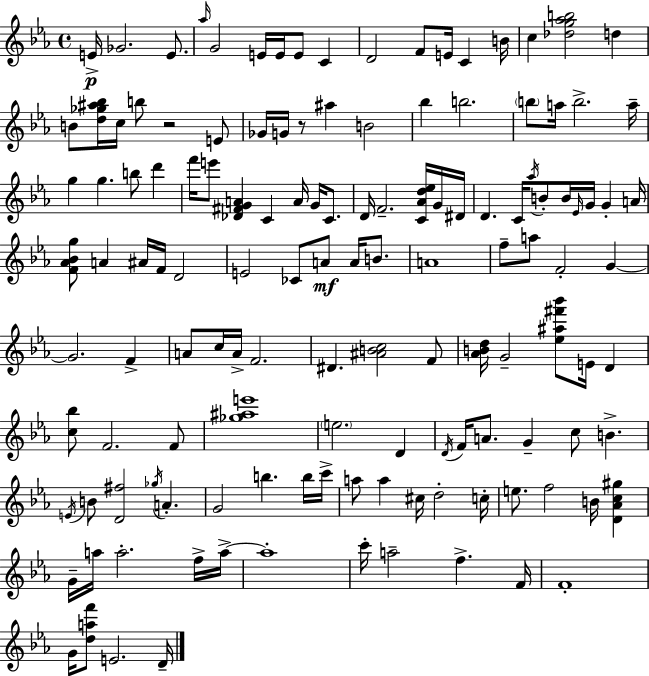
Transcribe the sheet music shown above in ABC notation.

X:1
T:
M:C
L:1/8
K:Eb
!p!!accent!=E/2 _G6 =E3/2 | {a/2} G4 =E/2 =E/2 =E C2 | D4 F =E/2 C2 =B/2 | c2 [_dga=b]4 =d2 |
=B [d_g^a_b]/2 c/2 =b z4 =E | _G/2 =G/2 z ^a2 =B4 | b2 =b6 | =b =a/2 !accent!=b6 !tenuto!=a/2 |
g2 g3 =b d'2 | f'/2 =e' [_D^FG=A]2 C2 =A/2 G/2 C3/2 | D/2 !tenuto!F6 [CAde]/2 G/2 ^D/2 | D3 C/2 {/a/2} .=B =B/2 {E/2} G/2 .G2 =A/2 |
[FABg] =A2 ^A/2 F/2 D4 | =E4 _C !mf!=A =A/2 =B3/2 | =A8 | !tenuto!f =a .F4 G2- |
G6 !accent!F2 | =A c/2 !accent!=A/2 F6 | ^D3 [^A=Bc]4 F | [A=Bd]/2 !tenuto!G4 [e^a^f'_b'] =E/2 D2 |
[cb] F6 F | [_g^a=e']8 | =e6 D2 | {/D/2} F/2 =A3/2 !tenuto!G2 c !accent!=B3 |
{/=E/2} =B [D^f]4 {/_g/2} .=A3 | G4 =b3 =b/2 !accent!c'/2 | =a =a2 ^c/2 .d4 .=c/2 | =e3/2 f4 =B/2 [DAc^g]2 |
!tenuto!G/2 =a/2 .=a6 !accent!f/2 !accent!=a/2- | .=a8 | .c'/2 !tenuto!=a4 !accent!f3 F/2 | .F8 |
G/2 [d=af'] =E6 !tenuto!D/2 |]